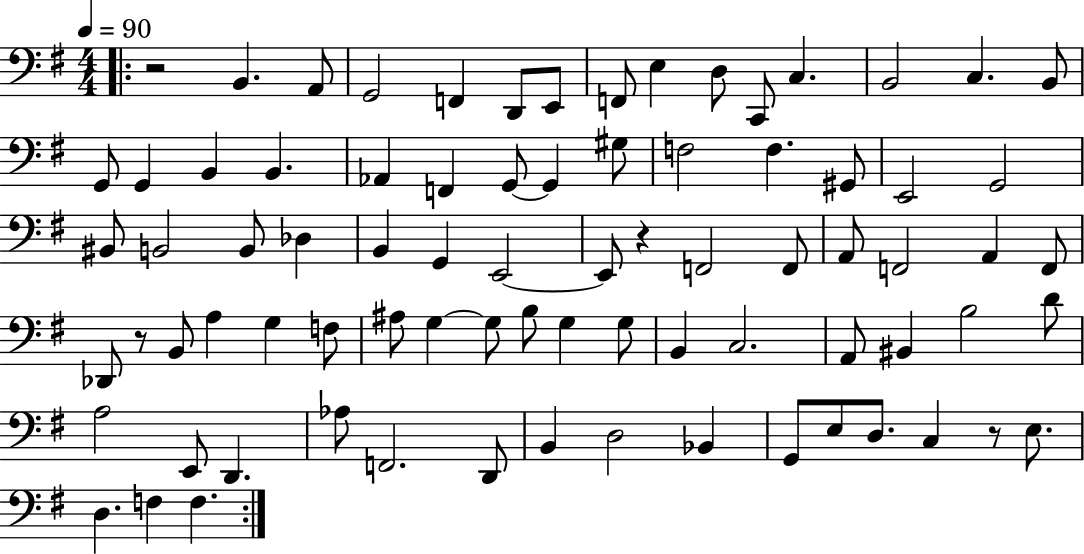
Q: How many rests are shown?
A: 4